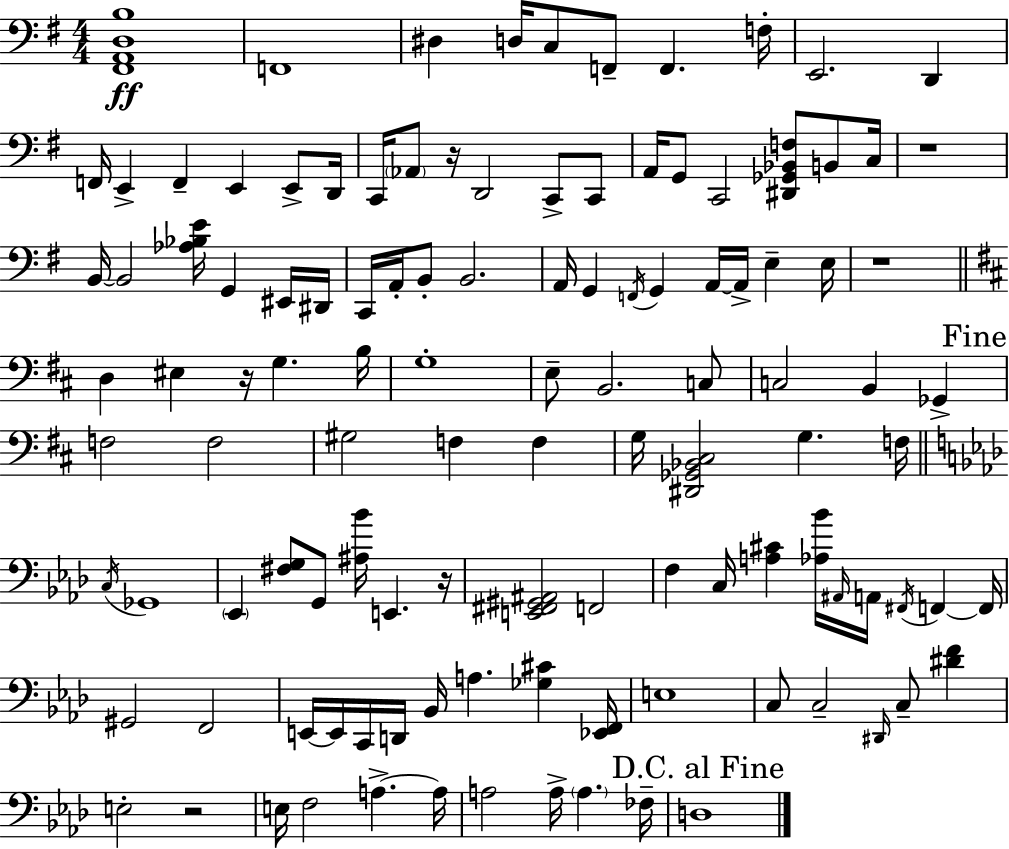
X:1
T:
M:4/4
L:1/8
K:G clef=bass
!ff![F,,A,,D,B,]8 | =F,,8 | ^D,2 =D,/2 C, !tenuto!=F,, =F,,3 .=F,/2 | E,,6 D,,2 |
=F,,/2 !accent!E,,2 !tenuto!=F,,2 E,,2 !accent!E,, D,,/2 | C,,/2 _A,, z/2 D,,4 !accent!C,, C,, | A,,/2 G,, C,,4 [^D,,_G,,_B,,=F,] =B,, C,/2 | z8 |
B,,/2- B,,4 [_A,_B,E]/2 G,,2 ^E,,/2 ^D,,/2 | C,,/2 .A,,/2 .B,, B,,6 | A,,/2 G,,2 {/=F,,/2} G,,2 A,,/2- !accent!A,,/2 !tenuto!E,2 E,/2 | z8 ||
K:D clef=bass
D,2 ^E,2 z/2 G,3 B,/2 | .G,8 | !tenuto!E, B,,6 =C, | =C,4 B,,2 !accent!_G,,2 "^Fine"|
=F,4 =F,4 | ^G,4 =F,2 =F,2 | G,/2 [^D,,_G,,_B,,C,]4 =G,3 =F,/2 ||
K:Fm clef=bass
{/C,/2} _G,,8 | E,,2 [^F,G,] G,, [^A,B]/2 =E,,3 z/2 | [=E,,^F,,^G,,^A,,]4 =F,,4 | F,2 C,/2 [=A,^C]2 [_A,B]/2 {^A,,/2} =A,,/2 {/^F,,/2} =F,,2- =F,,/2 |
^G,,4 F,,4 | =E,,/2- =E,,/2 C,,/2 =D,,/2 B,,/2 =A,3 [_G,^C]2 [_E,,F,,]/2 | =E,8 | C, !tenuto!C,4 {^D,,/2} !tenuto!C, [^DF]2 |
.=E,4 z4 | =E,/2 F,4 !accent!=A,3- =A,/2 | =A,4 !accent!=A,/2 =A,3 !tenuto!_F,/2 | =D,8 "^D.C. al Fine"|]